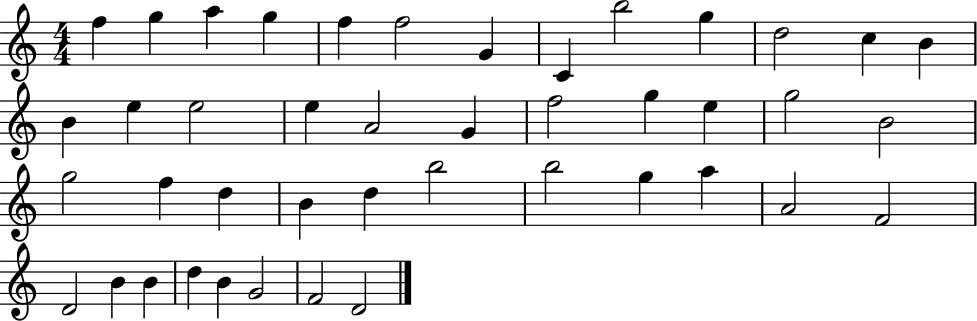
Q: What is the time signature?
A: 4/4